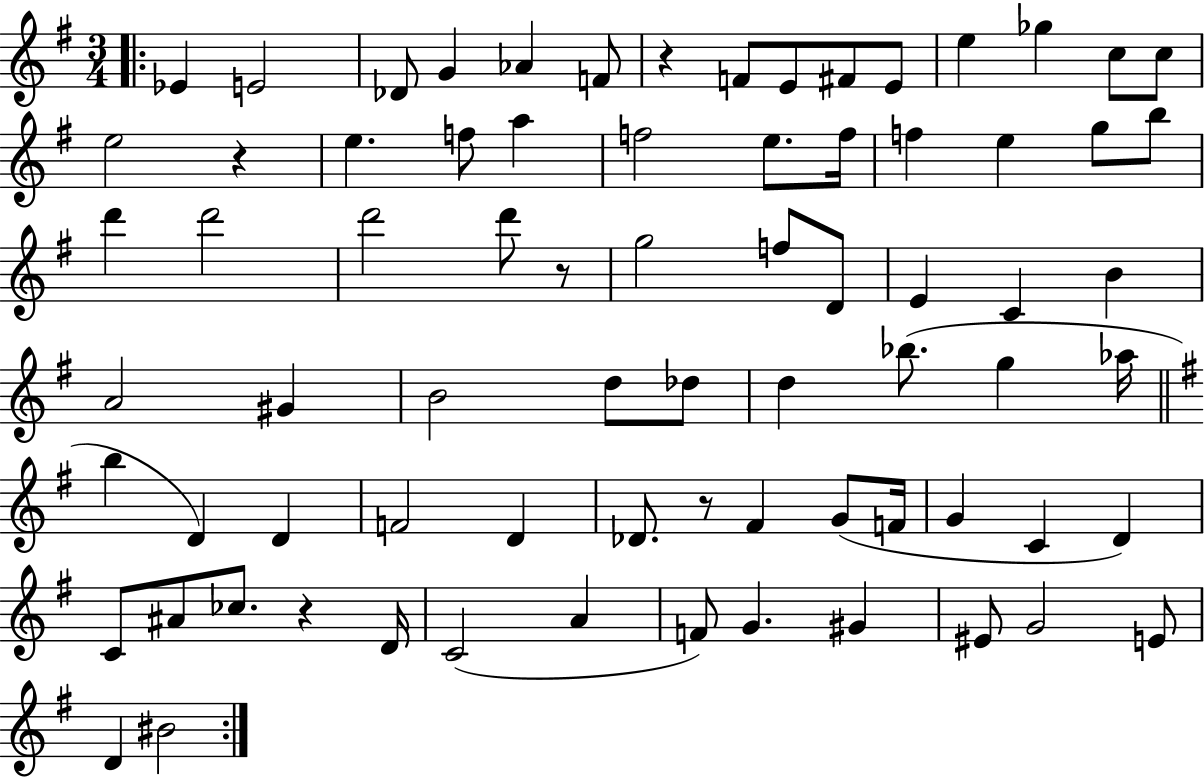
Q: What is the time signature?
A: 3/4